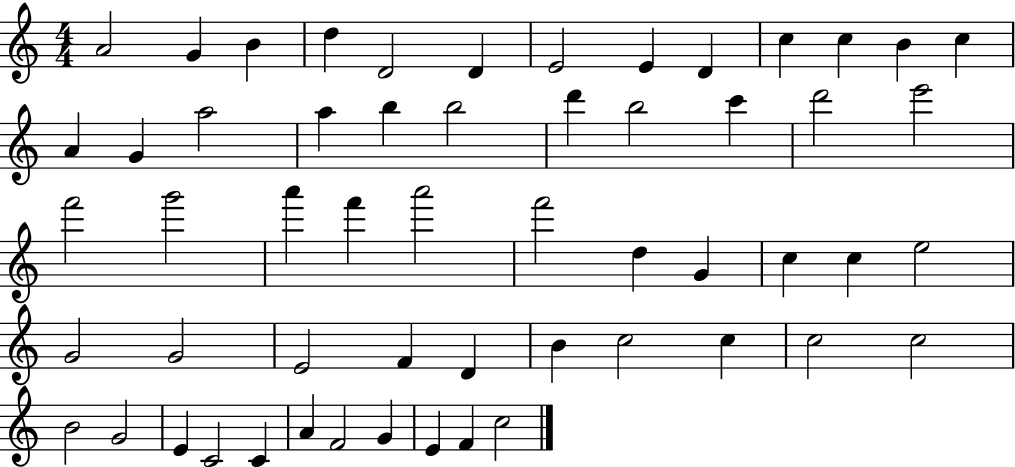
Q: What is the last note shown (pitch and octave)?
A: C5